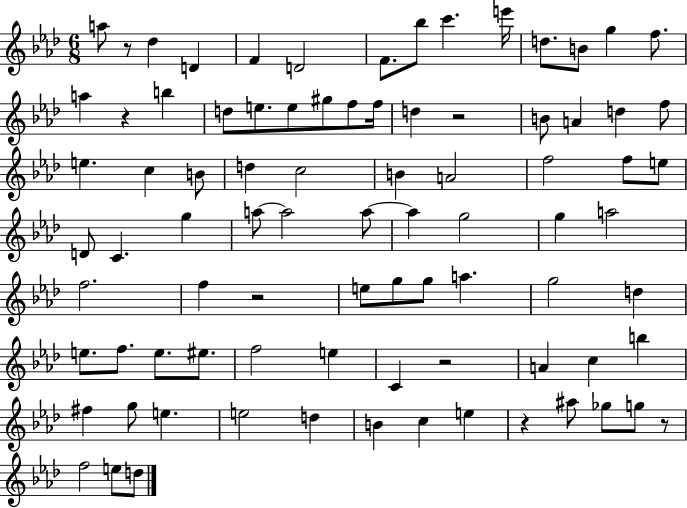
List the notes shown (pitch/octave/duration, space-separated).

A5/e R/e Db5/q D4/q F4/q D4/h F4/e. Bb5/e C6/q. E6/s D5/e. B4/e G5/q F5/e. A5/q R/q B5/q D5/e E5/e. E5/e G#5/e F5/e F5/s D5/q R/h B4/e A4/q D5/q F5/e E5/q. C5/q B4/e D5/q C5/h B4/q A4/h F5/h F5/e E5/e D4/e C4/q. G5/q A5/e A5/h A5/e A5/q G5/h G5/q A5/h F5/h. F5/q R/h E5/e G5/e G5/e A5/q. G5/h D5/q E5/e. F5/e. E5/e. E#5/e. F5/h E5/q C4/q R/h A4/q C5/q B5/q F#5/q G5/e E5/q. E5/h D5/q B4/q C5/q E5/q R/q A#5/e Gb5/e G5/e R/e F5/h E5/e D5/e